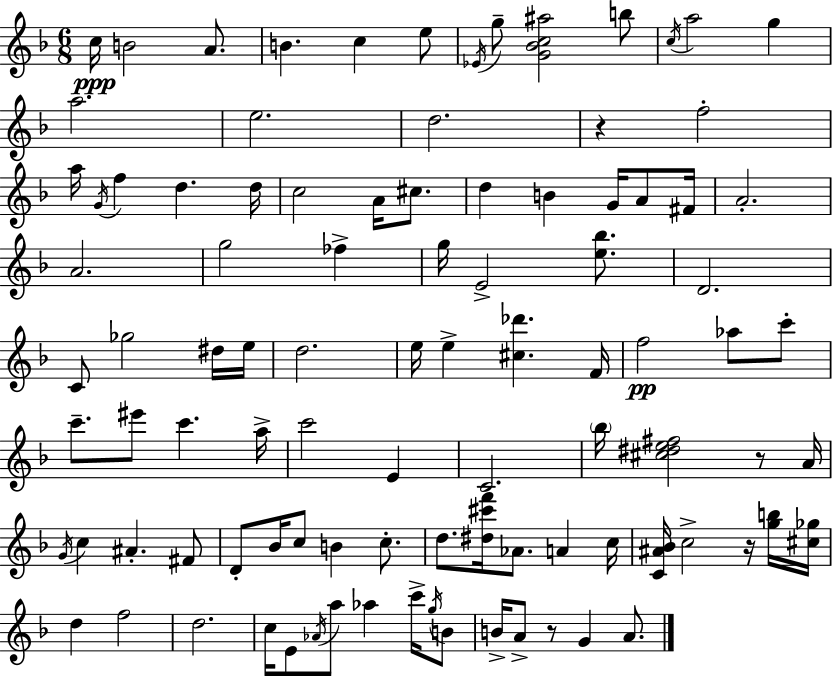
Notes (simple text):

C5/s B4/h A4/e. B4/q. C5/q E5/e {Eb4/s} G5/e [G4,Bb4,C5,A#5]/h B5/e {C5/s} A5/h G5/q A5/h. E5/h. D5/h. R/q F5/h A5/s {G4/s} F5/q D5/q. D5/s C5/h A4/s C#5/e. D5/q B4/q G4/s A4/e F#4/s A4/h. A4/h. G5/h Fb5/q G5/s E4/h [E5,Bb5]/e. D4/h. C4/e Gb5/h D#5/s E5/s D5/h. E5/s E5/q [C#5,Db6]/q. F4/s F5/h Ab5/e C6/e C6/e. E#6/e C6/q. A5/s C6/h E4/q C4/h. Bb5/s [C#5,D#5,E5,F#5]/h R/e A4/s {G4/s} C5/q A#4/q. F#4/e D4/e Bb4/s C5/e B4/q C5/e. D5/e. [D#5,C#6,F6]/s Ab4/e. A4/q C5/s [C4,A#4,Bb4]/s C5/h R/s [G5,B5]/s [C#5,Gb5]/s D5/q F5/h D5/h. C5/s E4/e {Ab4/s} A5/e Ab5/q C6/s {G5/s} B4/e B4/s A4/e R/e G4/q A4/e.